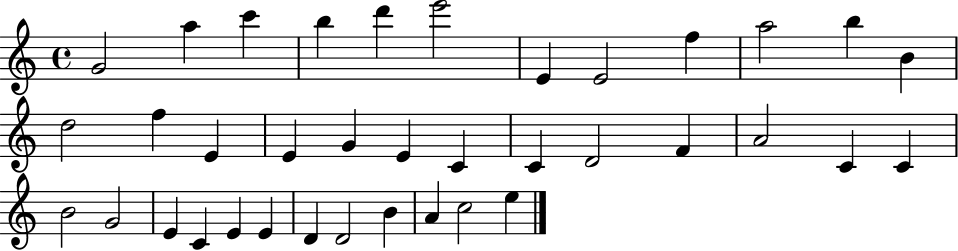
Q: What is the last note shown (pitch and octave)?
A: E5